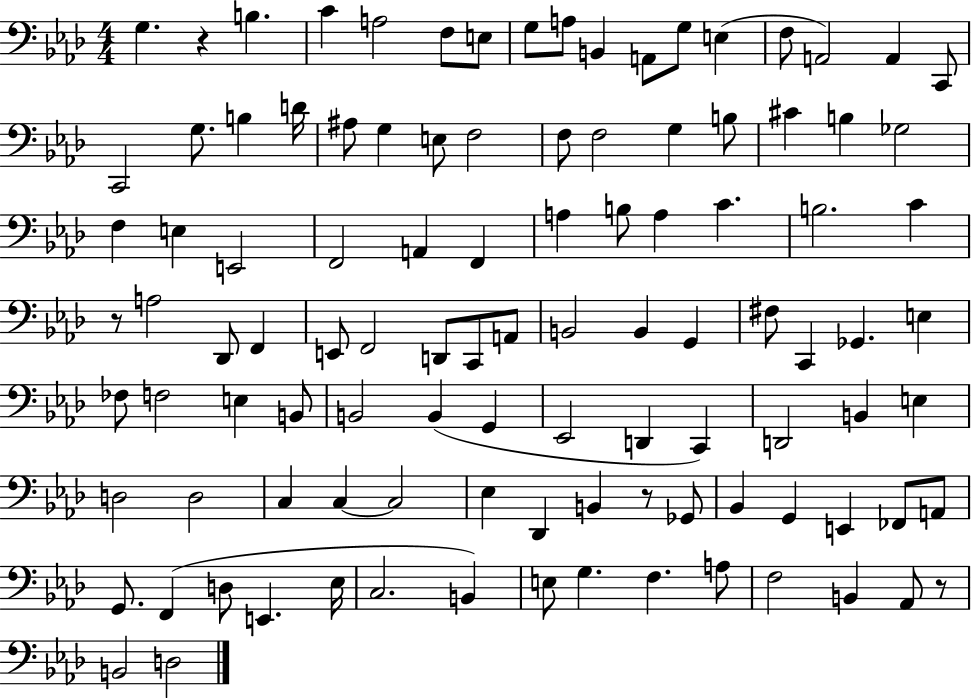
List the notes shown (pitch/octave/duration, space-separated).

G3/q. R/q B3/q. C4/q A3/h F3/e E3/e G3/e A3/e B2/q A2/e G3/e E3/q F3/e A2/h A2/q C2/e C2/h G3/e. B3/q D4/s A#3/e G3/q E3/e F3/h F3/e F3/h G3/q B3/e C#4/q B3/q Gb3/h F3/q E3/q E2/h F2/h A2/q F2/q A3/q B3/e A3/q C4/q. B3/h. C4/q R/e A3/h Db2/e F2/q E2/e F2/h D2/e C2/e A2/e B2/h B2/q G2/q F#3/e C2/q Gb2/q. E3/q Fb3/e F3/h E3/q B2/e B2/h B2/q G2/q Eb2/h D2/q C2/q D2/h B2/q E3/q D3/h D3/h C3/q C3/q C3/h Eb3/q Db2/q B2/q R/e Gb2/e Bb2/q G2/q E2/q Fb2/e A2/e G2/e. F2/q D3/e E2/q. Eb3/s C3/h. B2/q E3/e G3/q. F3/q. A3/e F3/h B2/q Ab2/e R/e B2/h D3/h